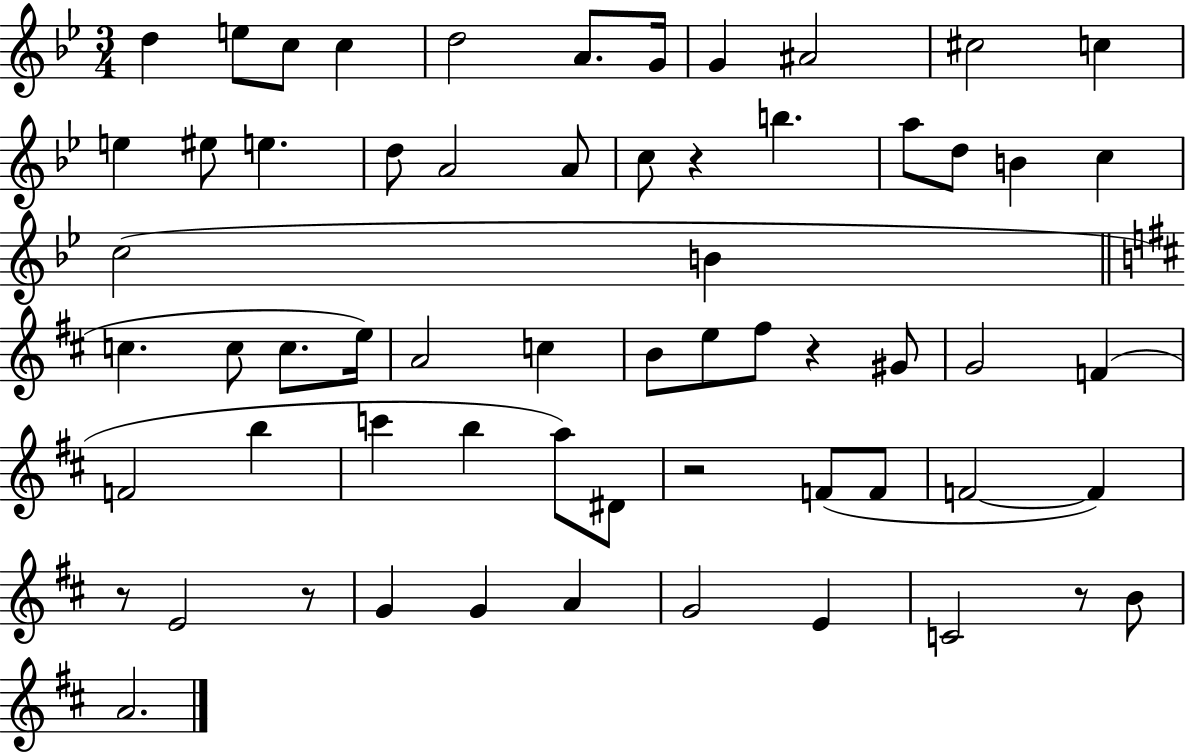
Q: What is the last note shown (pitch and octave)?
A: A4